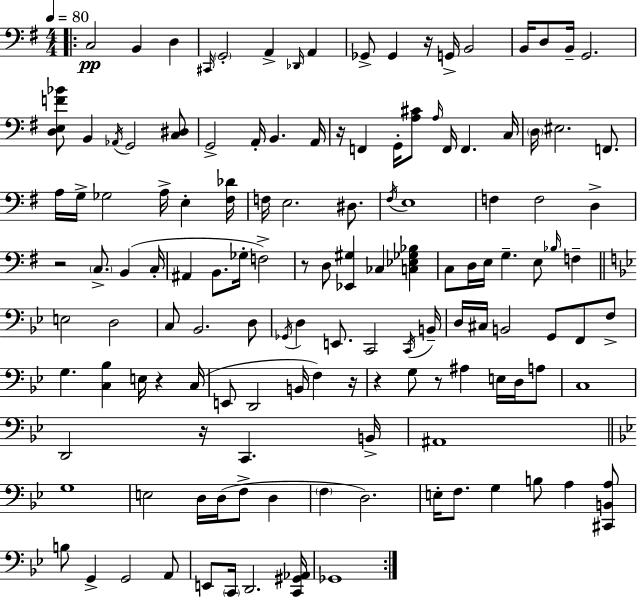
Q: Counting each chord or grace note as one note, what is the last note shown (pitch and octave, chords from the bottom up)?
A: Gb2